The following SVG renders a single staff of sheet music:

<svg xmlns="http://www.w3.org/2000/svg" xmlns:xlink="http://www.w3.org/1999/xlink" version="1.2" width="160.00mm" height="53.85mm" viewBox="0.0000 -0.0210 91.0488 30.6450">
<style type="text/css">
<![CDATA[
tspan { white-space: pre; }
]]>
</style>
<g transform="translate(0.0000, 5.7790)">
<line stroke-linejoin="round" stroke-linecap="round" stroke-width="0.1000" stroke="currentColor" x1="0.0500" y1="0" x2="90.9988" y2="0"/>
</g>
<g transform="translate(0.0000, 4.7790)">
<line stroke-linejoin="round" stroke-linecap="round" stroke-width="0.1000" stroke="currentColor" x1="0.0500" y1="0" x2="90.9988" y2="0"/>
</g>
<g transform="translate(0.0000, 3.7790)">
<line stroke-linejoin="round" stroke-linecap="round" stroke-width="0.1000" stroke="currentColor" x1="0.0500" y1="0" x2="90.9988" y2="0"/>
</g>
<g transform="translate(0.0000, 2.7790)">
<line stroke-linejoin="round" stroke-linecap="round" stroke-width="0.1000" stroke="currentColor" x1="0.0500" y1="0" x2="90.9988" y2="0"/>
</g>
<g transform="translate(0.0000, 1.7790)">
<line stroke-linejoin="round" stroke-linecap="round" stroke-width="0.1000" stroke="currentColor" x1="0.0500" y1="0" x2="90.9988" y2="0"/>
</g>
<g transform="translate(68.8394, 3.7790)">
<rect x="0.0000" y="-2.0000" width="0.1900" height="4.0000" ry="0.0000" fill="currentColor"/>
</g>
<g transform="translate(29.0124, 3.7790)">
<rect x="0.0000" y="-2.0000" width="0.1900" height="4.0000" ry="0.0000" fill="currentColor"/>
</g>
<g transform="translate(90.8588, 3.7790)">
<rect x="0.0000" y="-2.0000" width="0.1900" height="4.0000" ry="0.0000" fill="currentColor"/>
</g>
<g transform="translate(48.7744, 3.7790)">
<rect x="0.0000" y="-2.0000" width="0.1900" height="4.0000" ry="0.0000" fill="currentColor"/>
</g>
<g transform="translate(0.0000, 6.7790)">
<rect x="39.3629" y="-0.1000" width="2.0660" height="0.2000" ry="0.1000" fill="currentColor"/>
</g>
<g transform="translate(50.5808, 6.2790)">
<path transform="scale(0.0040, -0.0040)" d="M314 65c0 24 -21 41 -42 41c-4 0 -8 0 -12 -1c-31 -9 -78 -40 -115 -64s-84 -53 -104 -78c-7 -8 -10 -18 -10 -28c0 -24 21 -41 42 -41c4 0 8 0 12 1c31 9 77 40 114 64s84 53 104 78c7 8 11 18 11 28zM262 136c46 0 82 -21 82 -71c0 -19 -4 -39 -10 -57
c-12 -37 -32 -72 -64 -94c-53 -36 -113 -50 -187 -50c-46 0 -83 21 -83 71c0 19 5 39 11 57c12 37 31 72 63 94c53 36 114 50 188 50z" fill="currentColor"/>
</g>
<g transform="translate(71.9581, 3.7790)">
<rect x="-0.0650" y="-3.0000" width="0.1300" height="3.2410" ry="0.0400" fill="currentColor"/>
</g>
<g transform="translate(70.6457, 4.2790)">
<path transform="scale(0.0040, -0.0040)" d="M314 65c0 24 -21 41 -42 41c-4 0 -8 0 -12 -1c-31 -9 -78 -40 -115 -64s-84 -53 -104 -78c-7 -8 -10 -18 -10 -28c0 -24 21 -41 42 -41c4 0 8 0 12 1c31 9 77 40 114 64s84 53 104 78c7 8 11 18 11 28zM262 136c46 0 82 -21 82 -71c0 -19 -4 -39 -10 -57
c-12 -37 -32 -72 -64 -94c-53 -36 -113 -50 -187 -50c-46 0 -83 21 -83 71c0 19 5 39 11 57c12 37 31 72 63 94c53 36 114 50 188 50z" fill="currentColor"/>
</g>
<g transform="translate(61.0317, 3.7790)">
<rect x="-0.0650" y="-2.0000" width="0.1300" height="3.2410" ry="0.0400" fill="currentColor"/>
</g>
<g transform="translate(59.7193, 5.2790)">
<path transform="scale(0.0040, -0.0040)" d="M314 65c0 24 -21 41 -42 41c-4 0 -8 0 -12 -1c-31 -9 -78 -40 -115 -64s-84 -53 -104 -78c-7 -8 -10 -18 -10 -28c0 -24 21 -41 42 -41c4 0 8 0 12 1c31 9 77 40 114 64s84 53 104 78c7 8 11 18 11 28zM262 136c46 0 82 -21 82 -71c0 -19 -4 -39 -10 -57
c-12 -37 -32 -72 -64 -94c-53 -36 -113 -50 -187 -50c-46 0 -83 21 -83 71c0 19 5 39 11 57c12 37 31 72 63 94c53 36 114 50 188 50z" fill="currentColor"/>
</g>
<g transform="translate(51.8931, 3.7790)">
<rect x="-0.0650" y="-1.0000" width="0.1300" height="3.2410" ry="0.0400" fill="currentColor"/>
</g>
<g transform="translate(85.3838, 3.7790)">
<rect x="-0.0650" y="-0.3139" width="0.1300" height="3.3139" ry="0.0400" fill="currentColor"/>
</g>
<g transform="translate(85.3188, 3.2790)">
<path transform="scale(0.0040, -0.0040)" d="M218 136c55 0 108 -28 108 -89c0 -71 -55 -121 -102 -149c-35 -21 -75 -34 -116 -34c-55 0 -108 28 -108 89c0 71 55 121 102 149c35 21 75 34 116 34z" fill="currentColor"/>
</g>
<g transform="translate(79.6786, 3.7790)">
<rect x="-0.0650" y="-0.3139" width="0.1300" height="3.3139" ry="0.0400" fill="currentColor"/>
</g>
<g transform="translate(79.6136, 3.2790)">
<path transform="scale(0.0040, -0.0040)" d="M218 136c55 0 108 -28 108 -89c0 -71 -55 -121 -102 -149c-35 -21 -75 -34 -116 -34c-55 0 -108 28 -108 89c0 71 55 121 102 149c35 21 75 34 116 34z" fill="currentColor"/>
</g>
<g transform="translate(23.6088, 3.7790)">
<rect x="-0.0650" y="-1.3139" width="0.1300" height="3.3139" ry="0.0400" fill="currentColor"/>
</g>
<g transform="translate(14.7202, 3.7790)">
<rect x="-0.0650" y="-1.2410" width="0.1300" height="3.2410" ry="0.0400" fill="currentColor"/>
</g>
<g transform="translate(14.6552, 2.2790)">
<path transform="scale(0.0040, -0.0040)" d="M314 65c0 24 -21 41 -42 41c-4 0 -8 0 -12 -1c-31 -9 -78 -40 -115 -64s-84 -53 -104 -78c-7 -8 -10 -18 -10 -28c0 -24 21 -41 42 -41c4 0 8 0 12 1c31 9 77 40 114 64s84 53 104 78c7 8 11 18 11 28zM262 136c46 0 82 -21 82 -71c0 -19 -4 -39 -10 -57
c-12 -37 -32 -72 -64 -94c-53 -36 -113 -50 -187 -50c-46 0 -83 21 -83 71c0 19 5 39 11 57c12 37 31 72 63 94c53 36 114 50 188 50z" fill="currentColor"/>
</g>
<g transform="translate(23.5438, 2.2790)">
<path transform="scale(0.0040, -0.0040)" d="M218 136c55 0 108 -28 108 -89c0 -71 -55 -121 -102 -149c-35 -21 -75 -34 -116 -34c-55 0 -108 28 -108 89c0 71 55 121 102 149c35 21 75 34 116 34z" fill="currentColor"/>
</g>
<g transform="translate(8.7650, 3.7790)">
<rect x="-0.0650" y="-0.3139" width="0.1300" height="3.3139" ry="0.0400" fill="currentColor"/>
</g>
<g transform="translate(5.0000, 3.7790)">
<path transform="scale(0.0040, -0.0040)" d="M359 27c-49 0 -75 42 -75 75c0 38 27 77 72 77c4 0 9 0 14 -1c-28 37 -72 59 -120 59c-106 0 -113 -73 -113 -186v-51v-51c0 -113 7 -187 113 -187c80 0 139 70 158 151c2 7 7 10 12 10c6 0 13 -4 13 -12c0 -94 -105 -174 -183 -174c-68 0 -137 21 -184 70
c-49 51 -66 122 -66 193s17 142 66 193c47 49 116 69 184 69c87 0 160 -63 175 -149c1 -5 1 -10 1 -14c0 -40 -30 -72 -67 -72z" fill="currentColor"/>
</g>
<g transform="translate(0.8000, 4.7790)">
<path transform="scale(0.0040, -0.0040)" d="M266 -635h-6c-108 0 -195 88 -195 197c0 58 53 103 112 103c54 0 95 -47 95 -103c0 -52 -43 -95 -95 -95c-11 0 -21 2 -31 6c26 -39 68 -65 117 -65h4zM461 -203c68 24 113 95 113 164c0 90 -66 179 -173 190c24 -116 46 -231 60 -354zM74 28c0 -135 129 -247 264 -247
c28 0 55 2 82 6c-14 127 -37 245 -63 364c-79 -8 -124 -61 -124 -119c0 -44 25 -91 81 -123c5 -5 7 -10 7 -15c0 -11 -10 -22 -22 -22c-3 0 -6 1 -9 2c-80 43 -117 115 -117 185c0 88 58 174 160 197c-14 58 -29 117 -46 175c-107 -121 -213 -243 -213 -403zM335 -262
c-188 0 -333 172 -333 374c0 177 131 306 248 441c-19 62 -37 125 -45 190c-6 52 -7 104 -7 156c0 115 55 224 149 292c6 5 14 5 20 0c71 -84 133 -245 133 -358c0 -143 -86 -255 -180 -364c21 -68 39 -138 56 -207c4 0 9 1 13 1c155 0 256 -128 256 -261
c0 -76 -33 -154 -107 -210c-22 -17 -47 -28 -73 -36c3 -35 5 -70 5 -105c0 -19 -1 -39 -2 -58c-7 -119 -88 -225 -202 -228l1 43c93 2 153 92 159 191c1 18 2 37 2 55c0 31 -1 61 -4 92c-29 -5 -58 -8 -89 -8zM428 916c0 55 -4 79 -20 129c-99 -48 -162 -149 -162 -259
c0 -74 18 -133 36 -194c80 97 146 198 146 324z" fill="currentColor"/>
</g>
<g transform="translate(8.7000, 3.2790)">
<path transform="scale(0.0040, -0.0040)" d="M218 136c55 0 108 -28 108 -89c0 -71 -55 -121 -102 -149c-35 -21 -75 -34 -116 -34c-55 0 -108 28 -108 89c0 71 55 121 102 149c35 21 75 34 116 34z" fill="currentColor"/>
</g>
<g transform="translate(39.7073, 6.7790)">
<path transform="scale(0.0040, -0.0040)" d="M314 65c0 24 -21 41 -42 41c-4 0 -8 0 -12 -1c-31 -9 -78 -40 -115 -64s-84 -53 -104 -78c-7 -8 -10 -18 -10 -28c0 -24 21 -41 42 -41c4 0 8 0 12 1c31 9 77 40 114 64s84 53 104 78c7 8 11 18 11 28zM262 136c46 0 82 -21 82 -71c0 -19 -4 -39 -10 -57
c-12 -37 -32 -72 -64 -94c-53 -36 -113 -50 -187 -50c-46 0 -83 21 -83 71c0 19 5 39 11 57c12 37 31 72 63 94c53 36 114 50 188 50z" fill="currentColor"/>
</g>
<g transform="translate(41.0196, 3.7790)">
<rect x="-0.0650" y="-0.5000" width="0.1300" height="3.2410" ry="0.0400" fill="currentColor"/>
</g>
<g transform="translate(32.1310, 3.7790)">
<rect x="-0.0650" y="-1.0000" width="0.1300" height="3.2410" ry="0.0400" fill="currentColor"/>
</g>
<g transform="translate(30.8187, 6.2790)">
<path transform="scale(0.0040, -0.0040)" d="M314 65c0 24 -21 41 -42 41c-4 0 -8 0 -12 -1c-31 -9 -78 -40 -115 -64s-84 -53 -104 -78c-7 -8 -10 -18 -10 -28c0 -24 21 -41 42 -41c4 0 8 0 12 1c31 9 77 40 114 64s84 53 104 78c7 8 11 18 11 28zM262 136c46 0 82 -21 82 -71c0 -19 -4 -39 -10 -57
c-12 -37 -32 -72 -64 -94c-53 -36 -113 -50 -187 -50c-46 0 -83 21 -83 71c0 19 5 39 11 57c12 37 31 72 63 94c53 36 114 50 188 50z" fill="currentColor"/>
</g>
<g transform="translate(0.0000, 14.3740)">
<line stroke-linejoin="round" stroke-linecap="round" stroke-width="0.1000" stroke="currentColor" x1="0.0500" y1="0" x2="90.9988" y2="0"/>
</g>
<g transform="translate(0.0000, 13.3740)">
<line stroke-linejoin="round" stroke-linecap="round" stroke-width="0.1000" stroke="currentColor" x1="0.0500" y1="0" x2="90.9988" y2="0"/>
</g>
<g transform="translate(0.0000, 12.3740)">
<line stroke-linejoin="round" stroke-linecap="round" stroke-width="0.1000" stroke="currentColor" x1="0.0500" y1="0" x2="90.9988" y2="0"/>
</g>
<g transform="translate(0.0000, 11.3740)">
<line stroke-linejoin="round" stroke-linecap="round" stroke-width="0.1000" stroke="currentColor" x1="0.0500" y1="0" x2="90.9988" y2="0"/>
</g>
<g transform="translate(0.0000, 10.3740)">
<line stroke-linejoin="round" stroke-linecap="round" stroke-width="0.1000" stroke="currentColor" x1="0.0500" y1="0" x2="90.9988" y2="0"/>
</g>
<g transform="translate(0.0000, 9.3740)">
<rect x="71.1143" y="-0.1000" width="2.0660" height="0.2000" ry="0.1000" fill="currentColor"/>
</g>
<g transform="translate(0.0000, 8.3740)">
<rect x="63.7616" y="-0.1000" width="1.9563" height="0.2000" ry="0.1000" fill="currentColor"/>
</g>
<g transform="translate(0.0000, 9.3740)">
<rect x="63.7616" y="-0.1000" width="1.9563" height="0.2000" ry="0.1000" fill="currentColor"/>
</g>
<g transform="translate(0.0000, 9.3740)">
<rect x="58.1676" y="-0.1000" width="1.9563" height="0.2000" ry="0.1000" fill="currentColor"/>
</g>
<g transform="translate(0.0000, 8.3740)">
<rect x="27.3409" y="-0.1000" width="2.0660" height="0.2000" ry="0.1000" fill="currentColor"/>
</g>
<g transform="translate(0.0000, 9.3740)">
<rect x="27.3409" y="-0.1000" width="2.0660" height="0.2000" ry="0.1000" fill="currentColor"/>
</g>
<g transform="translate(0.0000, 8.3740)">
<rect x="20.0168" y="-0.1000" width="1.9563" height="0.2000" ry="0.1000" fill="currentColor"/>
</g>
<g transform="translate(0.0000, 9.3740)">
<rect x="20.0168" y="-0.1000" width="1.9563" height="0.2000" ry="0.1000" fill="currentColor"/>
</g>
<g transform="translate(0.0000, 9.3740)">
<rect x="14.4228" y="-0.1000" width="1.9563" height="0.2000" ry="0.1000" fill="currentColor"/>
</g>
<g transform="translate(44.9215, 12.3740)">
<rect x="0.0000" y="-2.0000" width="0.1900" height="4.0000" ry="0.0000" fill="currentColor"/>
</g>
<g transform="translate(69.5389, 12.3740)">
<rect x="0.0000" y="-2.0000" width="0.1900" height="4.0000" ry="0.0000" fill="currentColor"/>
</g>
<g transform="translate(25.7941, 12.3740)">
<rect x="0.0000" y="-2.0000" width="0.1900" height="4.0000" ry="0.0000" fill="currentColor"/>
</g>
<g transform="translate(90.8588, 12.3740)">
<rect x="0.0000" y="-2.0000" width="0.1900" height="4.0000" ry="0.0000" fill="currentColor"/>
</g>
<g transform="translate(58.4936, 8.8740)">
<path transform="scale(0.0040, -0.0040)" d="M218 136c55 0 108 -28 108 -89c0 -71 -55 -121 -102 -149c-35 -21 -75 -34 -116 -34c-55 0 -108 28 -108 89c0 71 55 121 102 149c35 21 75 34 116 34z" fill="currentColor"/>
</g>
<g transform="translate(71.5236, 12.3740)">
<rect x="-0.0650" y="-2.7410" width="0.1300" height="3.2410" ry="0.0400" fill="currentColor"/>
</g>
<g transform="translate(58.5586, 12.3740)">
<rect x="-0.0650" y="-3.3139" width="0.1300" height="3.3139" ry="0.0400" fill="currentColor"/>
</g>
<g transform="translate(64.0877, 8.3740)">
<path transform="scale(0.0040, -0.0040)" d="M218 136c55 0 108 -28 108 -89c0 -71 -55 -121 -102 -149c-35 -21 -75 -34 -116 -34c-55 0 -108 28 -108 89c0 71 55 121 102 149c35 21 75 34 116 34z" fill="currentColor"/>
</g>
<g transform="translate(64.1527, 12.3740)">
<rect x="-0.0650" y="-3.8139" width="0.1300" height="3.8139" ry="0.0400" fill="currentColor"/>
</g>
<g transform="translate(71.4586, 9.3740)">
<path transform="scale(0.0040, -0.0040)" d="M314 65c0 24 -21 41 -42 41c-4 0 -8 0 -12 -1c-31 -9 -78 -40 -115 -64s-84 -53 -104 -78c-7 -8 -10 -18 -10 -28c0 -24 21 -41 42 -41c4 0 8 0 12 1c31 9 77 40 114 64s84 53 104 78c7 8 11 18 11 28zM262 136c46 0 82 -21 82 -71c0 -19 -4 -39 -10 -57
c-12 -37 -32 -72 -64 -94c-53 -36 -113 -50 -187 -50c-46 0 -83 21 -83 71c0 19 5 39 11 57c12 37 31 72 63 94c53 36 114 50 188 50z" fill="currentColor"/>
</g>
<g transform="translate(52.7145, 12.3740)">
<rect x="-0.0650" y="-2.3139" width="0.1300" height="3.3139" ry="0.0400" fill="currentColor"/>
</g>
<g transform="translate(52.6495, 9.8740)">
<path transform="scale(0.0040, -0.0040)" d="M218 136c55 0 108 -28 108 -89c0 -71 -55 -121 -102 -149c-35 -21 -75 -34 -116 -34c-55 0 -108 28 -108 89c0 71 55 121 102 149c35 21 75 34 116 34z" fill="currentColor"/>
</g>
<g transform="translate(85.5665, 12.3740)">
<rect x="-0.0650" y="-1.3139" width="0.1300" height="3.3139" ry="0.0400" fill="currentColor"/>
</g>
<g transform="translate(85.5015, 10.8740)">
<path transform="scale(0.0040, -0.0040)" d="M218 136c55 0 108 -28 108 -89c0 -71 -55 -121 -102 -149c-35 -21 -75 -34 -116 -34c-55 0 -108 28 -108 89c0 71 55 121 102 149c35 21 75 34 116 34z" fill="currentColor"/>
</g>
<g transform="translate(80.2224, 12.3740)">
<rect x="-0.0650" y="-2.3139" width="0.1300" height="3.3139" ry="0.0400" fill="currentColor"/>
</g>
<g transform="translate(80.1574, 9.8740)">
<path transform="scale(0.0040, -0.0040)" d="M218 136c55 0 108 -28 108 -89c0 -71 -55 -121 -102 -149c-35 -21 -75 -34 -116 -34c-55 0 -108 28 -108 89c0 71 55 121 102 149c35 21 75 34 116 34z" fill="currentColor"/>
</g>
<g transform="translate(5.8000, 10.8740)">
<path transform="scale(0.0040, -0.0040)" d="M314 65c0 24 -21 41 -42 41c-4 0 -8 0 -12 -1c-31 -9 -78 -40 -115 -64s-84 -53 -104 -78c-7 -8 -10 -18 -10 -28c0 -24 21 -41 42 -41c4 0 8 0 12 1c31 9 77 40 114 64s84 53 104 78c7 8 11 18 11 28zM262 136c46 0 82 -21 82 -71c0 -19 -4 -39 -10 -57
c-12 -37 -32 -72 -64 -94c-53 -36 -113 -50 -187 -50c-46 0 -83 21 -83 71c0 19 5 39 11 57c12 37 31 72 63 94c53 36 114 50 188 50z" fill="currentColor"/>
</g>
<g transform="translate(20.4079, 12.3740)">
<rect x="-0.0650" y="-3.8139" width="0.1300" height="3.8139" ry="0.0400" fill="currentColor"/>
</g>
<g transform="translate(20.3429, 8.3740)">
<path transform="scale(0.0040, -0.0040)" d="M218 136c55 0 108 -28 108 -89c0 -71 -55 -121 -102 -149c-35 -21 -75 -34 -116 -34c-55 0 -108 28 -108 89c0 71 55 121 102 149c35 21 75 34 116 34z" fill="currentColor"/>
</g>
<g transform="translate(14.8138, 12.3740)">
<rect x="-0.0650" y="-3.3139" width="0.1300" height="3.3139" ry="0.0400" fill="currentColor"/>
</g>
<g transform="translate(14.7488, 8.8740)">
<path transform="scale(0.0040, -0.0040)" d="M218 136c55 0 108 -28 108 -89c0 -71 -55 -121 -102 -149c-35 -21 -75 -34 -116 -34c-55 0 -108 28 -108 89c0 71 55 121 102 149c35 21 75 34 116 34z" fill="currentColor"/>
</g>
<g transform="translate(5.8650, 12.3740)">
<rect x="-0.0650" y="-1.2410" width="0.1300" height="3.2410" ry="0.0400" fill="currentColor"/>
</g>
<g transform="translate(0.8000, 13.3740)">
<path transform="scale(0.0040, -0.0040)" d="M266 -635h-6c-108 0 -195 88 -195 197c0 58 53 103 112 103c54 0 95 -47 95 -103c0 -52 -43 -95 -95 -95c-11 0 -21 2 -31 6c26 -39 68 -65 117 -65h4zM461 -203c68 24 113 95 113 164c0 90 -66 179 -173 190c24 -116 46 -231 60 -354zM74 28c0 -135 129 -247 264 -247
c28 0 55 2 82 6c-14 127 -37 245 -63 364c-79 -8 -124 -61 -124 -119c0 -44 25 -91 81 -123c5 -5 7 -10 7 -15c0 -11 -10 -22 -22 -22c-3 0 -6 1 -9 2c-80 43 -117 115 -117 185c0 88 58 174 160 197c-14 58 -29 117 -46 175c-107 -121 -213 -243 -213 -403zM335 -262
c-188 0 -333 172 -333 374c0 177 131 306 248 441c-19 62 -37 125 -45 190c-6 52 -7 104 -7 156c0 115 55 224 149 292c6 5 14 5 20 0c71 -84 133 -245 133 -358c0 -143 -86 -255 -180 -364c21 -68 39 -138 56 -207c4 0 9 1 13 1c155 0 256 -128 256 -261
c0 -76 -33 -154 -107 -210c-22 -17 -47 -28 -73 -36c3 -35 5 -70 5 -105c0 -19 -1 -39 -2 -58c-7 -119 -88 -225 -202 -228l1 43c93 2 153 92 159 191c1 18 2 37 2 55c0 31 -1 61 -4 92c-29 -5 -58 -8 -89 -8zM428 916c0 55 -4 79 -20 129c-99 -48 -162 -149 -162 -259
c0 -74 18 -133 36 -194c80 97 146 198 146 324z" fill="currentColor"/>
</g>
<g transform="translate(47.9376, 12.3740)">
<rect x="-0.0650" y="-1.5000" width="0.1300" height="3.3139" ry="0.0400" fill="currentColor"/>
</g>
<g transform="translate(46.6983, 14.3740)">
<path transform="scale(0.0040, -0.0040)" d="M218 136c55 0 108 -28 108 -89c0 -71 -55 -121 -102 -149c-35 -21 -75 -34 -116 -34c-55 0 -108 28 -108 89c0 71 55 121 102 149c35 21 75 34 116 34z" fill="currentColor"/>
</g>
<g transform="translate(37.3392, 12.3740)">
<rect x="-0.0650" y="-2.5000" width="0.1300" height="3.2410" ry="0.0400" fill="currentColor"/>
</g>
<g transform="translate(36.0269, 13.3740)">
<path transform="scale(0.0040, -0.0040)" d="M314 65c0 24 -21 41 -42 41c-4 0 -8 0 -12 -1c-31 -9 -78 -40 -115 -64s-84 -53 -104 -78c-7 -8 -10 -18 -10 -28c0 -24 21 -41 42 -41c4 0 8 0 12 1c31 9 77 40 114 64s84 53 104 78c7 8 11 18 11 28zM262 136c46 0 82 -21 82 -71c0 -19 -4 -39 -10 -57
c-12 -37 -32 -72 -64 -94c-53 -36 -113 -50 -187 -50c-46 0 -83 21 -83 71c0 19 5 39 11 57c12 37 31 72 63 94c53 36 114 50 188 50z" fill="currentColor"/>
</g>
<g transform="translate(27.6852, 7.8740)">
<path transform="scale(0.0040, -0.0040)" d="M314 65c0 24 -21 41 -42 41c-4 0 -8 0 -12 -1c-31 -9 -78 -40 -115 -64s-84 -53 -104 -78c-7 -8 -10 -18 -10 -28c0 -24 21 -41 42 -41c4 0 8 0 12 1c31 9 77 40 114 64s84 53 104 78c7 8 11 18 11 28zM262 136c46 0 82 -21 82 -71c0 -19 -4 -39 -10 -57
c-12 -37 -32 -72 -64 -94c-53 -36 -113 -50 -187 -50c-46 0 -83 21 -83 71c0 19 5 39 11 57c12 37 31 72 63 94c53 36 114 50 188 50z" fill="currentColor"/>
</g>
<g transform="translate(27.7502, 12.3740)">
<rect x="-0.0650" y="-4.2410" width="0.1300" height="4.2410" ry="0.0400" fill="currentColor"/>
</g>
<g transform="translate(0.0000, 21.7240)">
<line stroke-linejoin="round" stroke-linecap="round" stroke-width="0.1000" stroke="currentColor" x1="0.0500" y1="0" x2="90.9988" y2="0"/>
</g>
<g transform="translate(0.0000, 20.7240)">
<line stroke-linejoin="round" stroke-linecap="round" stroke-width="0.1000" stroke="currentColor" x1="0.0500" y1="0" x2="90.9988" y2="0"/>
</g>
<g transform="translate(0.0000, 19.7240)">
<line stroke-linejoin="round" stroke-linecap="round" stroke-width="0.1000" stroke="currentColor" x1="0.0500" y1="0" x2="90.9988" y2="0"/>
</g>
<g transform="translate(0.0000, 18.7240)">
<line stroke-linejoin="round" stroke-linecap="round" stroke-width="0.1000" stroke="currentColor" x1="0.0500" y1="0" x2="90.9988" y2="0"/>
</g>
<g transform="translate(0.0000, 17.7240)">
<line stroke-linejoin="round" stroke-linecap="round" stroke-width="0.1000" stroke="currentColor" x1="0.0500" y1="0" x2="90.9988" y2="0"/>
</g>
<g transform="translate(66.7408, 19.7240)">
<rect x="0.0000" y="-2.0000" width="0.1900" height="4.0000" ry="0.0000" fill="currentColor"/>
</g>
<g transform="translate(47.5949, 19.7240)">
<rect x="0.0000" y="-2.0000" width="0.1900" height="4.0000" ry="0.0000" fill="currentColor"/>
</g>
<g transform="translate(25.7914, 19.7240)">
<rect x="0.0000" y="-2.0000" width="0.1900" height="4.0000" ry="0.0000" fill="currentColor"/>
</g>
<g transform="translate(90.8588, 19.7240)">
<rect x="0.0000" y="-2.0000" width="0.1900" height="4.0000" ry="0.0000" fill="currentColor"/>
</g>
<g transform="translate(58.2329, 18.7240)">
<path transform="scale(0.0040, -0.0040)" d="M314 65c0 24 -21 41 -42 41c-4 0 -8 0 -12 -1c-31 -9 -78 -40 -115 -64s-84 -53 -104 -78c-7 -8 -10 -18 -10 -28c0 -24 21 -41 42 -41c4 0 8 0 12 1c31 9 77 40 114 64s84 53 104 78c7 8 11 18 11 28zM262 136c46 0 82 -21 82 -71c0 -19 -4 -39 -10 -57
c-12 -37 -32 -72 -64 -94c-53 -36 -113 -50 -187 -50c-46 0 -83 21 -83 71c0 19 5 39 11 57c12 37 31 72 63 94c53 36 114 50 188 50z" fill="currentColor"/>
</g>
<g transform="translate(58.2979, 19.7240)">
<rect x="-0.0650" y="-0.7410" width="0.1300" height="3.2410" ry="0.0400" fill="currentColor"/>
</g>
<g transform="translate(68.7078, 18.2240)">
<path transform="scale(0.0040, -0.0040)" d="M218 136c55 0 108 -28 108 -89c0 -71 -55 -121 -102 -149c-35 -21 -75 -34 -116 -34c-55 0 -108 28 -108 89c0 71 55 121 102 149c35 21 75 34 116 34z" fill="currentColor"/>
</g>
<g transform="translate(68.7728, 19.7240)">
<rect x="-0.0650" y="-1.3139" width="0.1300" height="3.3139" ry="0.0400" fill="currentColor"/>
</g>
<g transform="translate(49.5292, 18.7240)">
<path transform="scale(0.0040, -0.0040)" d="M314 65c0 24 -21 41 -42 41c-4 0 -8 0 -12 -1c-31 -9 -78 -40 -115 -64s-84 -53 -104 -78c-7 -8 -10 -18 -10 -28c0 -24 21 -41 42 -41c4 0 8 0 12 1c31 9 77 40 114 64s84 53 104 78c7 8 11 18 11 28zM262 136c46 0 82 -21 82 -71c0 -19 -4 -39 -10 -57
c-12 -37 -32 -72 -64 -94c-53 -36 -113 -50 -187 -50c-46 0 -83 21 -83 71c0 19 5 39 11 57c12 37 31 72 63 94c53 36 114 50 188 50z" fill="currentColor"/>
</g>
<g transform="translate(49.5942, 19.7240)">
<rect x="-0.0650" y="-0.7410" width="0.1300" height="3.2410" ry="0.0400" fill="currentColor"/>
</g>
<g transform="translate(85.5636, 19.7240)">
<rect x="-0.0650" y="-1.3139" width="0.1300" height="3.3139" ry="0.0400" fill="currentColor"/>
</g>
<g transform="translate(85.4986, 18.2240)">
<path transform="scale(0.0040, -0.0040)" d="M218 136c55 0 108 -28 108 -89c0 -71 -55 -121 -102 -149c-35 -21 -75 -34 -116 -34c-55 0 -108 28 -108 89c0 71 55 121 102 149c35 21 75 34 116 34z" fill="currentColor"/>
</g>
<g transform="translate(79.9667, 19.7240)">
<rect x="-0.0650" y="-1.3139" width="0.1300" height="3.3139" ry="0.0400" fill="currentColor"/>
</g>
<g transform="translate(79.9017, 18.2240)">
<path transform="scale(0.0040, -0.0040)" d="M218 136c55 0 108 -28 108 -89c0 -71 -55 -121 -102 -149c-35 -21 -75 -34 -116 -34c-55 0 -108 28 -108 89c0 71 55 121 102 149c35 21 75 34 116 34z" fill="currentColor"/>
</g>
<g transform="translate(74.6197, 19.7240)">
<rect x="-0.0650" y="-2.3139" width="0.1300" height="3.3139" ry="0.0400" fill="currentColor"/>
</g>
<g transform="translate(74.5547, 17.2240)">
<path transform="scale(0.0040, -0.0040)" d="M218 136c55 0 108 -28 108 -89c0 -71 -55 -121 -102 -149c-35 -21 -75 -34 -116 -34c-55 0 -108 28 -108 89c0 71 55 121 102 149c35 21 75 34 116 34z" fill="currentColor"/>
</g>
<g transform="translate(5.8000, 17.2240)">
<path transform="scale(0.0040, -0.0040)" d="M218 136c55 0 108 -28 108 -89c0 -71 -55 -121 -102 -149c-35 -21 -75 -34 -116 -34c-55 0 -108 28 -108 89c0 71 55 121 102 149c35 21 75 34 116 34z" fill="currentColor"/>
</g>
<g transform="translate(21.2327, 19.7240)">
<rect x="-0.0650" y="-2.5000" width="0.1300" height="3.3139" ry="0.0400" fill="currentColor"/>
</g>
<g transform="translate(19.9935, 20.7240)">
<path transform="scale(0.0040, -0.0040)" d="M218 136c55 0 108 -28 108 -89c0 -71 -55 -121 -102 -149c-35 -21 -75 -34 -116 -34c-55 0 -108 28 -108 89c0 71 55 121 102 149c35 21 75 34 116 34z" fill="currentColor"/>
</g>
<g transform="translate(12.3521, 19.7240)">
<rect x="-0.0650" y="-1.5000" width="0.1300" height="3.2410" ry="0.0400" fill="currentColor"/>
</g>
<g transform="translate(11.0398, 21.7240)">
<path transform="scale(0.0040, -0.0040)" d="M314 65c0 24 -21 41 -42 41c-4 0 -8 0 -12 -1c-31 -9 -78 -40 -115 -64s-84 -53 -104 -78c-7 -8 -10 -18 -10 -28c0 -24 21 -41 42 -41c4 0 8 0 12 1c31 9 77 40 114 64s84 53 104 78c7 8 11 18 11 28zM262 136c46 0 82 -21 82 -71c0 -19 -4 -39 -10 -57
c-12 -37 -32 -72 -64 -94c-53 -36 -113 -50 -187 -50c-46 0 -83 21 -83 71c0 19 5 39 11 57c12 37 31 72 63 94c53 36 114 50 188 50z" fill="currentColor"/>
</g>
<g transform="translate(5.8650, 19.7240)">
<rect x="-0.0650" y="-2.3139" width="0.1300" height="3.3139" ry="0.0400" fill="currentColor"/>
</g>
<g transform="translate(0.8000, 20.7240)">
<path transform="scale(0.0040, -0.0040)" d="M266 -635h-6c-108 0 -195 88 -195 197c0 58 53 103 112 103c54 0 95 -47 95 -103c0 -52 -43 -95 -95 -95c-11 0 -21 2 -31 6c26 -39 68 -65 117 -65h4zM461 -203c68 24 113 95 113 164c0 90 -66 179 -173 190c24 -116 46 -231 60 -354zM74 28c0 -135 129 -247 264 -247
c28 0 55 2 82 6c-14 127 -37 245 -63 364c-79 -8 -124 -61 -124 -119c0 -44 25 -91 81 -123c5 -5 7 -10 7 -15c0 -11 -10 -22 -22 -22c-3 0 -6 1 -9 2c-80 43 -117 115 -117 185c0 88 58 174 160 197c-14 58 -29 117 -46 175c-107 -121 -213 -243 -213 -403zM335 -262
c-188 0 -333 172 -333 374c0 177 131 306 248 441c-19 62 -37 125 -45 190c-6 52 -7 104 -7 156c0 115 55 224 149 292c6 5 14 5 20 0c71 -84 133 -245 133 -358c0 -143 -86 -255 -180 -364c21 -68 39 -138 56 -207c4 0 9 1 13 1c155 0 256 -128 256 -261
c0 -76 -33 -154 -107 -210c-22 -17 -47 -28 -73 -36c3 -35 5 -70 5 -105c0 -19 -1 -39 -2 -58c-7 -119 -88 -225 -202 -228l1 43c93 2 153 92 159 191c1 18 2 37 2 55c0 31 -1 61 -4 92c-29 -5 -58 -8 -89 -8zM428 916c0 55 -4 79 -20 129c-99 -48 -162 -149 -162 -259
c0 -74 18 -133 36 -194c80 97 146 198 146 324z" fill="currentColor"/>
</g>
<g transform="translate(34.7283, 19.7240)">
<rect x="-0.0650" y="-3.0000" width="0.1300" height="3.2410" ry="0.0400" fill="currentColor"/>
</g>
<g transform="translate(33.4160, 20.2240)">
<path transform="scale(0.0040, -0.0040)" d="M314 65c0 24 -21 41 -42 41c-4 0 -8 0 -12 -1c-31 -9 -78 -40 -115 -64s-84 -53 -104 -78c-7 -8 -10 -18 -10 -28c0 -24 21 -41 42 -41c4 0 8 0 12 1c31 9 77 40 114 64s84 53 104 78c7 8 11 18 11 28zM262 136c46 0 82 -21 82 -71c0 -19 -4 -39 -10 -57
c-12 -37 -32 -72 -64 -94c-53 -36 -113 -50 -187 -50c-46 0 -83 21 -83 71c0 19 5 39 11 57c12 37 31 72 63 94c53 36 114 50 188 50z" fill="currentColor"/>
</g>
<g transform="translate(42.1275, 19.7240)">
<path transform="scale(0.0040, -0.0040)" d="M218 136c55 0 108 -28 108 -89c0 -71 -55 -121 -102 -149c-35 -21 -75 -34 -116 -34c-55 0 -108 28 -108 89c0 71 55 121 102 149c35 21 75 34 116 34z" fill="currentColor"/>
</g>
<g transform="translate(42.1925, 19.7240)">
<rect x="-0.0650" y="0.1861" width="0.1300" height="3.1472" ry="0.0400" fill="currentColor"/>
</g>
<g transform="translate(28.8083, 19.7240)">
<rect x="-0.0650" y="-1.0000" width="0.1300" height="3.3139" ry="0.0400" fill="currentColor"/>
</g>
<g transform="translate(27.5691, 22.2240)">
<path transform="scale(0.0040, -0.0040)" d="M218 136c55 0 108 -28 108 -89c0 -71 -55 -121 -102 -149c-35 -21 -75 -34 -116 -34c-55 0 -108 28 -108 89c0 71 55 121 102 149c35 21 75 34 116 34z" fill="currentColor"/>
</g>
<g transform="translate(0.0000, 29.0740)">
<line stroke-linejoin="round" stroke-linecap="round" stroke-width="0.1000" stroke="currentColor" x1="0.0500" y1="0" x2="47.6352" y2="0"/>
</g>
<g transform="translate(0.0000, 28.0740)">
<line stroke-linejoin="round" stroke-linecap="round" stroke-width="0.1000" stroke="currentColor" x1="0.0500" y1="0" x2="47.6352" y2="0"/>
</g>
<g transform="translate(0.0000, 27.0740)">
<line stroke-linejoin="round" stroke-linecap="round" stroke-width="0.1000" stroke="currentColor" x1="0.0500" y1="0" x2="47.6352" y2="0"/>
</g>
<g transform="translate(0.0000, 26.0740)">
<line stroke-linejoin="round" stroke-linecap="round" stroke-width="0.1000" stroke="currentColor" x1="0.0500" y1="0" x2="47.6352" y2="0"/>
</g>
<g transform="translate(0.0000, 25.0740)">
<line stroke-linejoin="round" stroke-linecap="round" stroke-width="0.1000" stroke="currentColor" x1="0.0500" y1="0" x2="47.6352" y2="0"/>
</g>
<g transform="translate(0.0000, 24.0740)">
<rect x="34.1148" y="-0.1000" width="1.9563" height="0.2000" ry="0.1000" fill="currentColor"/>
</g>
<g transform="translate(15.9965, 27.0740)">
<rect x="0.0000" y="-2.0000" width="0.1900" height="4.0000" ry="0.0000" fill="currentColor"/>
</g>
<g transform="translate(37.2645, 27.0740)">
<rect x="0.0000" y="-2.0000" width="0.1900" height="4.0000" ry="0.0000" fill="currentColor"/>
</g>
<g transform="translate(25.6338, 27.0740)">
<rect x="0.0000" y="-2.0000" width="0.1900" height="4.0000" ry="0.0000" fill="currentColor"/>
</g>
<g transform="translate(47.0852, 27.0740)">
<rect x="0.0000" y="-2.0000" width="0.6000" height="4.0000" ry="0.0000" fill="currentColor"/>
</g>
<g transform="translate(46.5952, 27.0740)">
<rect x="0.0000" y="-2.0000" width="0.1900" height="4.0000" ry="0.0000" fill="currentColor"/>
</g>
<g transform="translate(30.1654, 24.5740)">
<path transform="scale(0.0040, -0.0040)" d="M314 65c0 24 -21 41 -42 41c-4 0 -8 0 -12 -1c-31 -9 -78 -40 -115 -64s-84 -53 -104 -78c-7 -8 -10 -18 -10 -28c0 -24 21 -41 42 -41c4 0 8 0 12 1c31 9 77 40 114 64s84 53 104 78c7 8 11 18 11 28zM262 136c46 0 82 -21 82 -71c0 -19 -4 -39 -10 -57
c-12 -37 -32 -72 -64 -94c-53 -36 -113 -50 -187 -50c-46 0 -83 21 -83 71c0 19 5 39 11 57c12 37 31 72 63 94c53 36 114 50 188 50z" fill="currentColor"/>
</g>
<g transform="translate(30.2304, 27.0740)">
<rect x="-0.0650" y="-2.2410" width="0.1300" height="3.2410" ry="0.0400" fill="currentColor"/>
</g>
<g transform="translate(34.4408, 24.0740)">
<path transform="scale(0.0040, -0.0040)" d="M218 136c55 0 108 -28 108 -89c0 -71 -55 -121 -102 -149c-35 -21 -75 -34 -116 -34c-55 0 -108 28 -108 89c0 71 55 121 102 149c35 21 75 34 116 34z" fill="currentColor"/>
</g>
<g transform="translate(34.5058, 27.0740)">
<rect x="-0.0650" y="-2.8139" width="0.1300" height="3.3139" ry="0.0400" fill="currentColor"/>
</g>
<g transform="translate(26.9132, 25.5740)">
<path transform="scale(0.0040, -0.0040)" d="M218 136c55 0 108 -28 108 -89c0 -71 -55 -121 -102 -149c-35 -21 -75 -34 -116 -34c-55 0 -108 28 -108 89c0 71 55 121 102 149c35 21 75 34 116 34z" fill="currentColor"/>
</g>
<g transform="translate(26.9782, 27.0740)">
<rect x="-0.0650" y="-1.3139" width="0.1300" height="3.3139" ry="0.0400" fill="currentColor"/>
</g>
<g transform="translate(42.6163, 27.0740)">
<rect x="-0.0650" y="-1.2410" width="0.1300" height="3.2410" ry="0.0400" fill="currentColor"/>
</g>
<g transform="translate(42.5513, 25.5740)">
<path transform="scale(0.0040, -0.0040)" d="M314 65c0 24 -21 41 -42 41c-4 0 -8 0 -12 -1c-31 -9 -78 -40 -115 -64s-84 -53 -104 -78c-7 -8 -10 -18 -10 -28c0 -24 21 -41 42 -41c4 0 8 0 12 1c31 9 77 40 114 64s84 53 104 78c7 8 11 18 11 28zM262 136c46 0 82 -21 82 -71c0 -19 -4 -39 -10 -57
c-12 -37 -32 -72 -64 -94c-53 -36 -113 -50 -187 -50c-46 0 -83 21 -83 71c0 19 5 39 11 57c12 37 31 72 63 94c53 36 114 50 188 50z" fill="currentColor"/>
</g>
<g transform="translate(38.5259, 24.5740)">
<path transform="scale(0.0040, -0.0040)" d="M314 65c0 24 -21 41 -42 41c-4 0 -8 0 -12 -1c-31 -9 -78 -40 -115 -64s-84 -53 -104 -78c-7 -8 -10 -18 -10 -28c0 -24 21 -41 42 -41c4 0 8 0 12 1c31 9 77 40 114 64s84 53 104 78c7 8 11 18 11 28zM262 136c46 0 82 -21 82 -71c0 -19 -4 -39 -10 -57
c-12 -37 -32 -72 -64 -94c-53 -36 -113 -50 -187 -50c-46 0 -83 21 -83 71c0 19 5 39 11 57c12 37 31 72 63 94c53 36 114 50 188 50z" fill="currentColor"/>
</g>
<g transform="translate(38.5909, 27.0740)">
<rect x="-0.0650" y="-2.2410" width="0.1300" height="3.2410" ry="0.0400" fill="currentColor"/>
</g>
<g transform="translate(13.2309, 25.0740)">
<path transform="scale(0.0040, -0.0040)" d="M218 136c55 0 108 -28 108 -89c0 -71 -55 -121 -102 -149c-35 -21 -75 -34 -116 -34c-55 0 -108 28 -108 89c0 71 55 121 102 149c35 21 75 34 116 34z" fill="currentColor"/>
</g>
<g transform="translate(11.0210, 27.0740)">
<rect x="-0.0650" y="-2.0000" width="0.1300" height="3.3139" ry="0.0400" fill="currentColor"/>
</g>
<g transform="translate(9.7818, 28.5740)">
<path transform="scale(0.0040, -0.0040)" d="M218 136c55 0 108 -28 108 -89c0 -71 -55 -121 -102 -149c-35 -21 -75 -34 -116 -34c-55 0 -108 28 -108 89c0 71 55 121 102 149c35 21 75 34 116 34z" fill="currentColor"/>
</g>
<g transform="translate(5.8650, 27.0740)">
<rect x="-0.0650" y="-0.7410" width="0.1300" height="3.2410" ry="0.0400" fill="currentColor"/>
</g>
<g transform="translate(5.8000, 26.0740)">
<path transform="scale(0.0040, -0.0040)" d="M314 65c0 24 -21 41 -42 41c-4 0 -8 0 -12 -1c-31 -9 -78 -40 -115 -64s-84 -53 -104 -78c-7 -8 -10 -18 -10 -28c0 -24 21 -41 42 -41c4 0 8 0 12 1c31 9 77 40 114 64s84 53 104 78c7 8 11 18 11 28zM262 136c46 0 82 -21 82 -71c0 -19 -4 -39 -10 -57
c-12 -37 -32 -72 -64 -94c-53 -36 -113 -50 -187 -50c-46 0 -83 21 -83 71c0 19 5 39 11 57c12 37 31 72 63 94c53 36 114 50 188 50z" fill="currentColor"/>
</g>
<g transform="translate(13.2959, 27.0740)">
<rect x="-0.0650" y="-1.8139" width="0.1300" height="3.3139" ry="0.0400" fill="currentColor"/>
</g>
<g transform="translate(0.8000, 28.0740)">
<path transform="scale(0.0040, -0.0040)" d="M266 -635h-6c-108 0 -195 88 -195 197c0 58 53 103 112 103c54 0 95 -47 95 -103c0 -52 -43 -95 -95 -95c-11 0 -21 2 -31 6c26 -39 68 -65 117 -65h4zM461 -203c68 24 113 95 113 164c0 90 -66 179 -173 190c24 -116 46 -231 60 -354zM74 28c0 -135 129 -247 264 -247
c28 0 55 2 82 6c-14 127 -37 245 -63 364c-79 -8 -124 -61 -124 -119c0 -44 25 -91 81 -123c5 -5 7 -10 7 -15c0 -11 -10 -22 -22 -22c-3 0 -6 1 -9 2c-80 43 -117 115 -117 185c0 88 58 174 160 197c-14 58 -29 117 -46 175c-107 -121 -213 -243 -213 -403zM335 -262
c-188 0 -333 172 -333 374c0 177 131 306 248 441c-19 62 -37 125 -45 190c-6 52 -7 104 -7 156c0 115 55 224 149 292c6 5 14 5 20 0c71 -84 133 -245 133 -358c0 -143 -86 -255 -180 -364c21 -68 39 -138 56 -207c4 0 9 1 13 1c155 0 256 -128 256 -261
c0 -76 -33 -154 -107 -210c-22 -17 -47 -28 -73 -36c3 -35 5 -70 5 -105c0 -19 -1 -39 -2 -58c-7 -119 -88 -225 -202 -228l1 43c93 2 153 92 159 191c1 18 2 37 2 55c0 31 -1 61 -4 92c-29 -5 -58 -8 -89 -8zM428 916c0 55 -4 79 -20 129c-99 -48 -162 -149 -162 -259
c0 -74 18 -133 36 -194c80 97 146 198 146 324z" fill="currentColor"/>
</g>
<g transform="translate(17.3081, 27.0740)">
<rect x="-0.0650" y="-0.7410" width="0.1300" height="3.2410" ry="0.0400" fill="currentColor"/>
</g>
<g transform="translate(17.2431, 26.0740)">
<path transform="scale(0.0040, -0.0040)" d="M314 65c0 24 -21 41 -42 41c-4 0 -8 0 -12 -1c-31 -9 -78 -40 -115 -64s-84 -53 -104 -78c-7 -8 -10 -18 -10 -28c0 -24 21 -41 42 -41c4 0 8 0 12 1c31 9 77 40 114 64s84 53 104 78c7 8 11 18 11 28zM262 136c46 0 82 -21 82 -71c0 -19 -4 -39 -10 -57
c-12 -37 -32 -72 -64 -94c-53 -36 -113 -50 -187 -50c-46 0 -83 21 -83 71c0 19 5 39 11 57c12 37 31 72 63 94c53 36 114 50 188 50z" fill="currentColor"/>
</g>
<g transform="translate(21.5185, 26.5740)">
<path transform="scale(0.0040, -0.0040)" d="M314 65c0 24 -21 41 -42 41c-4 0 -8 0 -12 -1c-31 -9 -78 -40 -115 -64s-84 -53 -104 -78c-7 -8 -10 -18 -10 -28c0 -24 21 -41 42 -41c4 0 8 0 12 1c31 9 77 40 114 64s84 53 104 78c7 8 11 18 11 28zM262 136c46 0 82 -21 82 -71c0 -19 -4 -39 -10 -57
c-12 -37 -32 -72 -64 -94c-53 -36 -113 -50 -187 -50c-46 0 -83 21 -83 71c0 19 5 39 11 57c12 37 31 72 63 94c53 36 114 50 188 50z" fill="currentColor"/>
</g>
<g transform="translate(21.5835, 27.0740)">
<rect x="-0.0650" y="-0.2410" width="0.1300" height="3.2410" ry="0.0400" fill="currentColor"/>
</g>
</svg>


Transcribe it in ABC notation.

X:1
T:
M:C
L:1/8
K:C
c2 e4 e2 | D4 C4 | D4 F4 | A4 c2 c2 |
e4 b2 c'2 | d'4 G4 | E2 g2 b2 c'2 | a4 g2 e2 |
g2 E4 G2 | D2 A4 B2 | d4 d4 | e2 g2 e2 e2 |
d4 F2 f2 | d4 c4 | e2 g4 a2 | g4 e4 |]